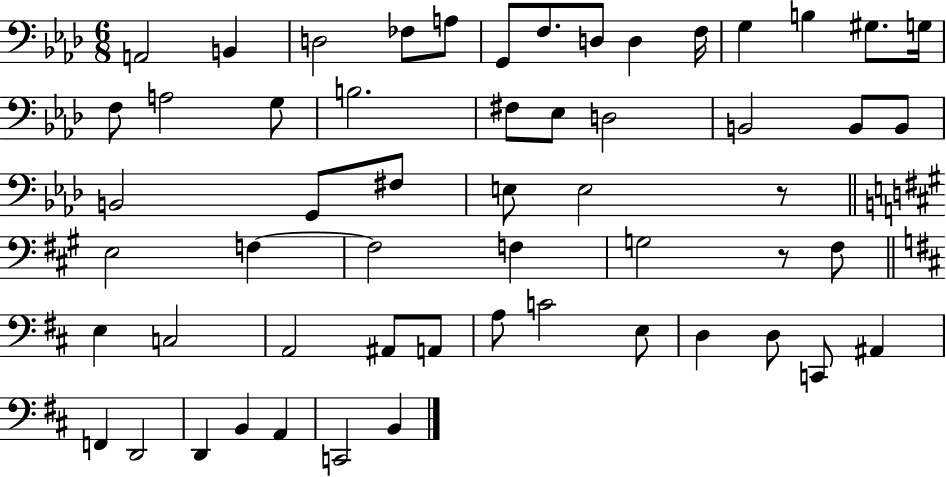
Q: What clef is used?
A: bass